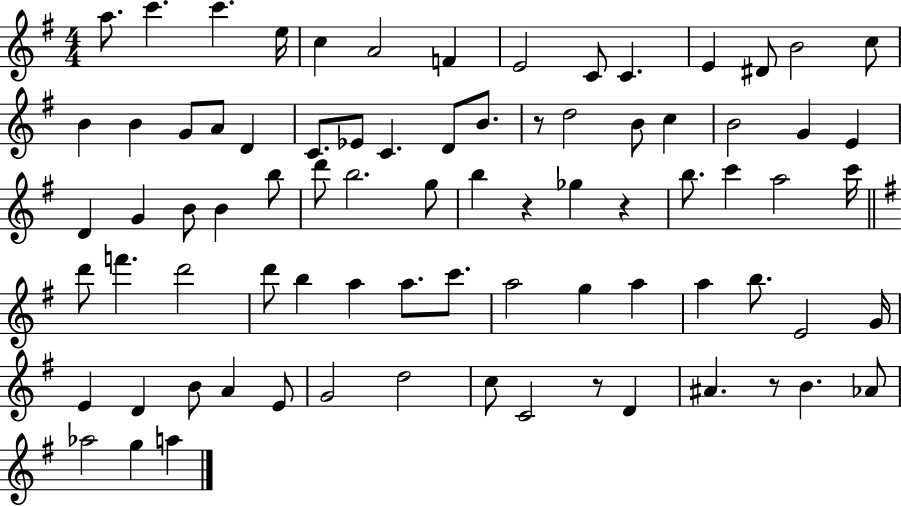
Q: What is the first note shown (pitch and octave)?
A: A5